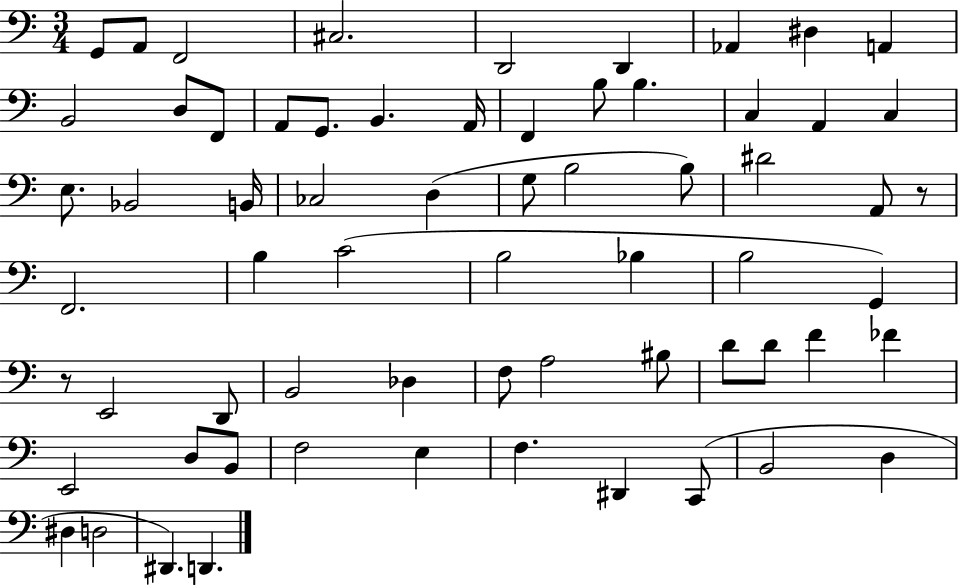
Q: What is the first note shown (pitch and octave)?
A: G2